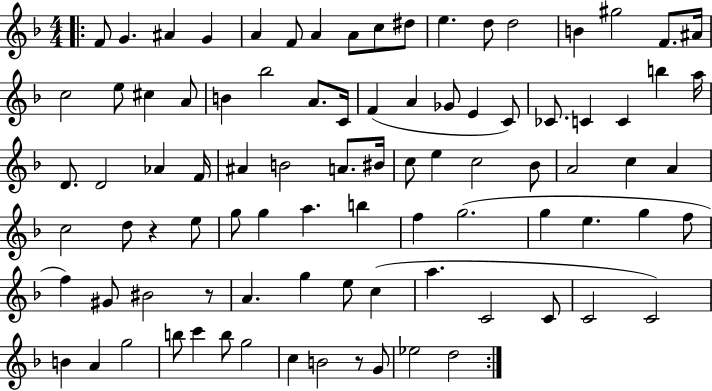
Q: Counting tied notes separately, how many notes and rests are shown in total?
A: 90